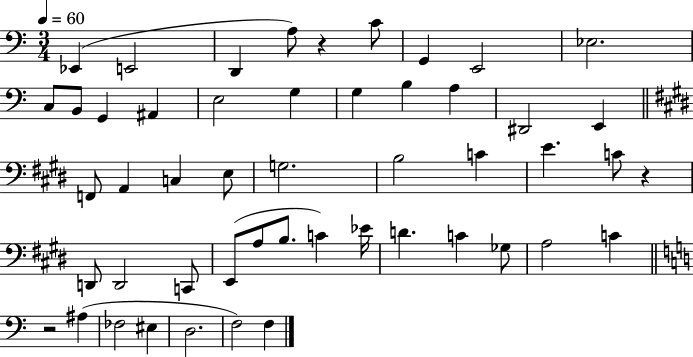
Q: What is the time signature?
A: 3/4